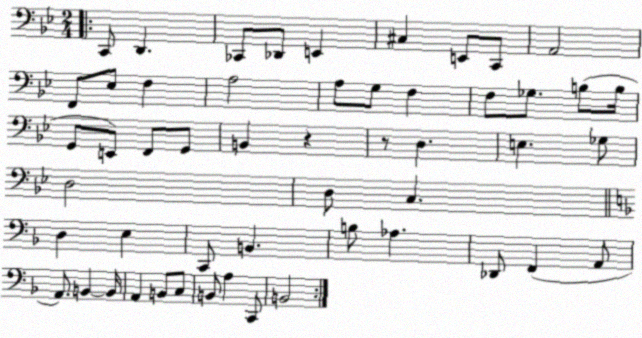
X:1
T:
M:2/4
L:1/8
K:Bb clef=bass
|: C,, D,,3 | _C,, _D,, =E,,2 | ^C,2 =E,, =C,, | A,,4 |
F,, E, F,2 | A,4 | A, G, F,2 | F, _G,3/2 (=B, =B,/2 |
G,, =E,,) F,, G,, | =B,,2 z2 | z D,3 | =E,3 _G, |
D,4 | D, C,3 ||
K:Dm clef=bass
D,2 E,2 | C,, =B,,3 | =B, _A,3 | _D,, (F,,2 A,, |
A,,3/2) =B,,2- =B,,/2 | A,,2 =B,, C, | =B,, A,2 C,, | =B,,4 :|